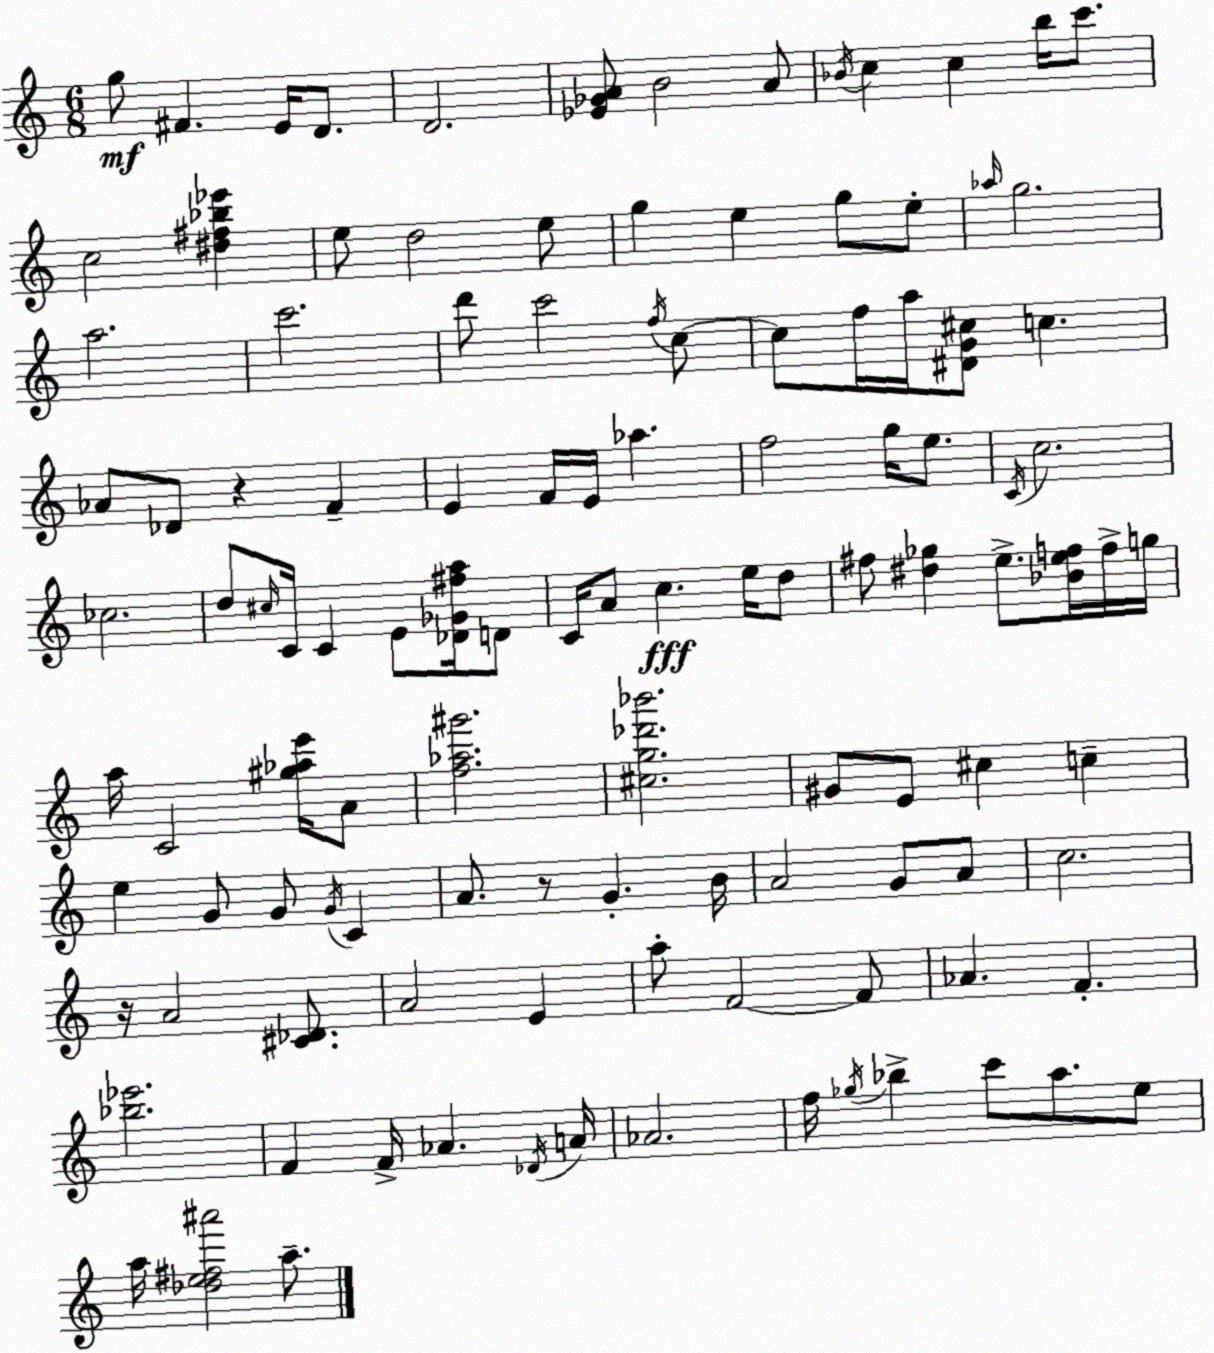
X:1
T:
M:6/8
L:1/8
K:C
!mf!g ^F3 E/2 D3/2 | D6 | [_E_GA] B4 A | {/_B/2} c2 c2 =b/2 c'3/2 |
c4 [^d^f_b_e']2 | e d4 e | g2 e2 g .e | {_a/2} g6 |
a6 | c'6 | d' c'4 {/f/2} c- | c f/2 a/2 [^DG^c] =c3 |
_A _D z2 !tenuto!F2 | E2 F/2 E/2 _a3 | f4 g/2 e3/2 | {/C/2} c6 |
_c6 | d {^c/2} =C/2 =C2 E [_D_G^fa]/2 =D | C/2 A !fff!c3 e/2 d | ^f [^d_g]2 !accent!e3/2 [_Be=f]/2 !accent!=f/2 =g/2 |
a/2 C4 [^g_ae']/2 =A | [f_a^g']6 | [^cg_d'_b']6 | ^G E ^c2 !tenuto!=c2 |
e2 G G {/G/2} C2 | A3/2 z .G3 B/2 | A4 G A | c6 |
z/2 A4 [^C_D]3/2 | A4 E2 | .a F4- F | _A3 .F3 |
[_b_e']6 | F2 !accent!F/2 _A3 {/_D/2} =A/2 | _A6 | f/2 {/_g/2} !accent!_b2 c' a3/2 e |
a/2 [_de^f^a']4 !tenuto!=a3/2 |]